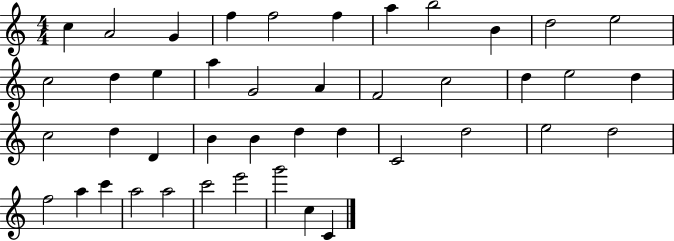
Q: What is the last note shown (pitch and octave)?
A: C4